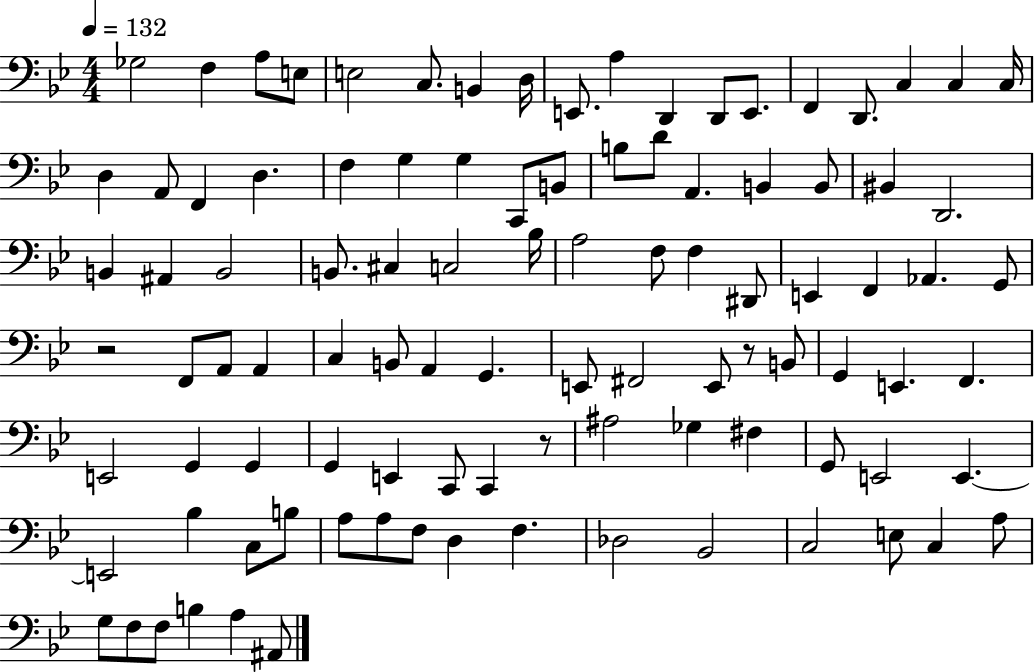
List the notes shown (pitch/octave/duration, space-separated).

Gb3/h F3/q A3/e E3/e E3/h C3/e. B2/q D3/s E2/e. A3/q D2/q D2/e E2/e. F2/q D2/e. C3/q C3/q C3/s D3/q A2/e F2/q D3/q. F3/q G3/q G3/q C2/e B2/e B3/e D4/e A2/q. B2/q B2/e B#2/q D2/h. B2/q A#2/q B2/h B2/e. C#3/q C3/h Bb3/s A3/h F3/e F3/q D#2/e E2/q F2/q Ab2/q. G2/e R/h F2/e A2/e A2/q C3/q B2/e A2/q G2/q. E2/e F#2/h E2/e R/e B2/e G2/q E2/q. F2/q. E2/h G2/q G2/q G2/q E2/q C2/e C2/q R/e A#3/h Gb3/q F#3/q G2/e E2/h E2/q. E2/h Bb3/q C3/e B3/e A3/e A3/e F3/e D3/q F3/q. Db3/h Bb2/h C3/h E3/e C3/q A3/e G3/e F3/e F3/e B3/q A3/q A#2/e